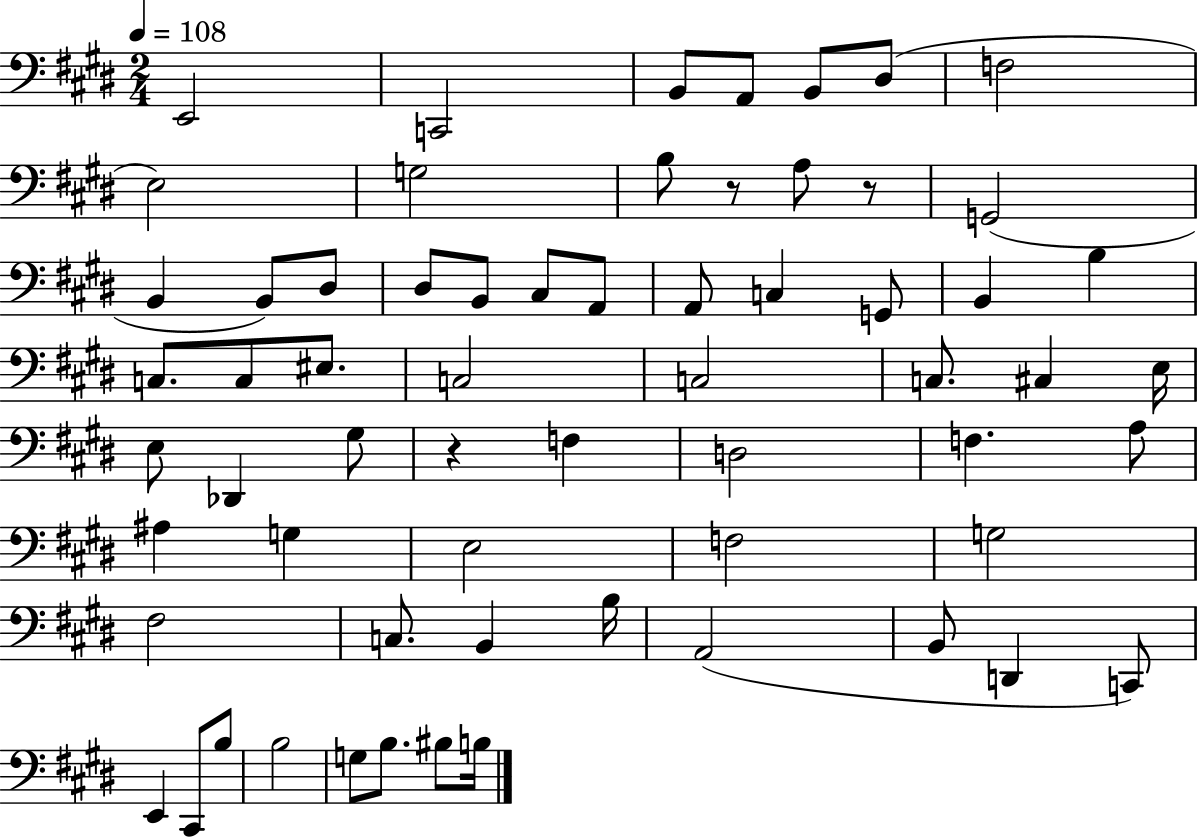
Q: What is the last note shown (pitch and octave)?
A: B3